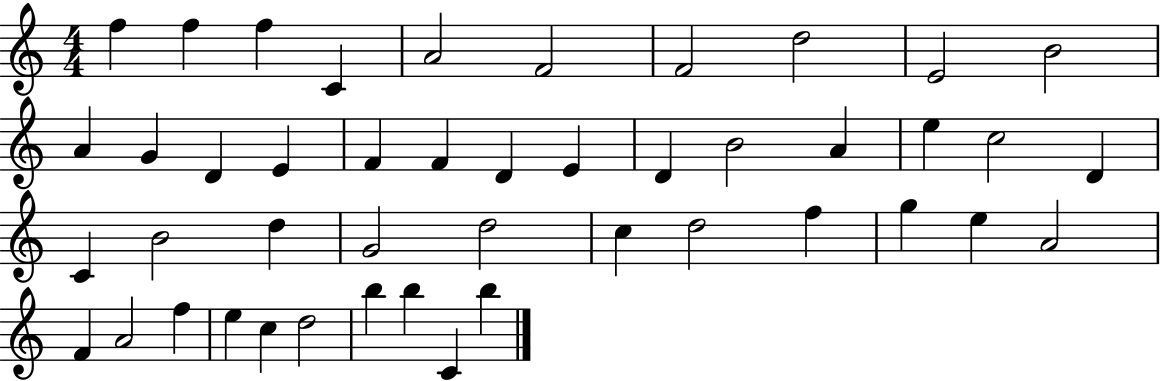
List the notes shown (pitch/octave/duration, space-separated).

F5/q F5/q F5/q C4/q A4/h F4/h F4/h D5/h E4/h B4/h A4/q G4/q D4/q E4/q F4/q F4/q D4/q E4/q D4/q B4/h A4/q E5/q C5/h D4/q C4/q B4/h D5/q G4/h D5/h C5/q D5/h F5/q G5/q E5/q A4/h F4/q A4/h F5/q E5/q C5/q D5/h B5/q B5/q C4/q B5/q